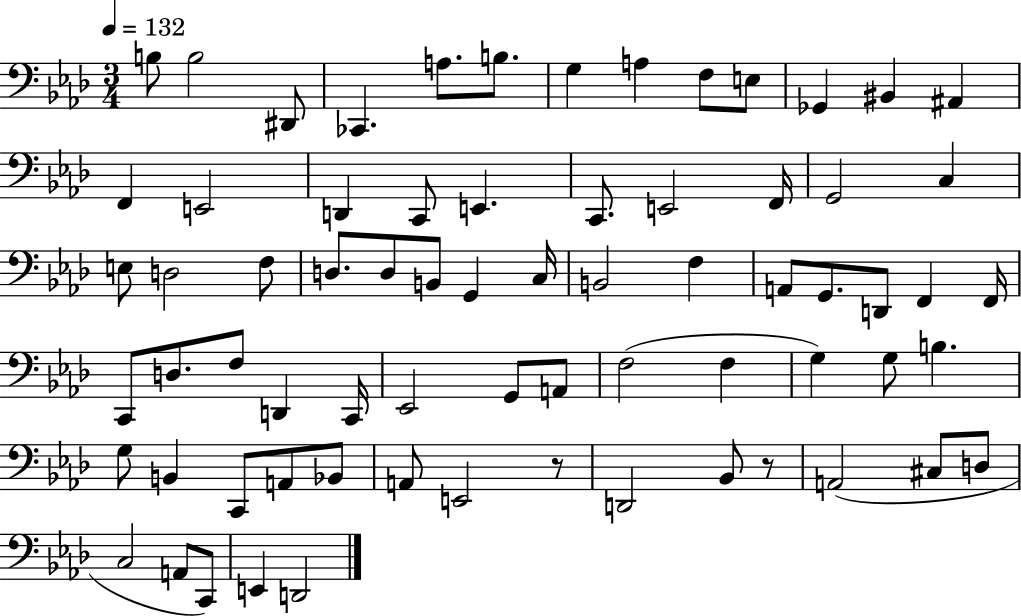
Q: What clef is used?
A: bass